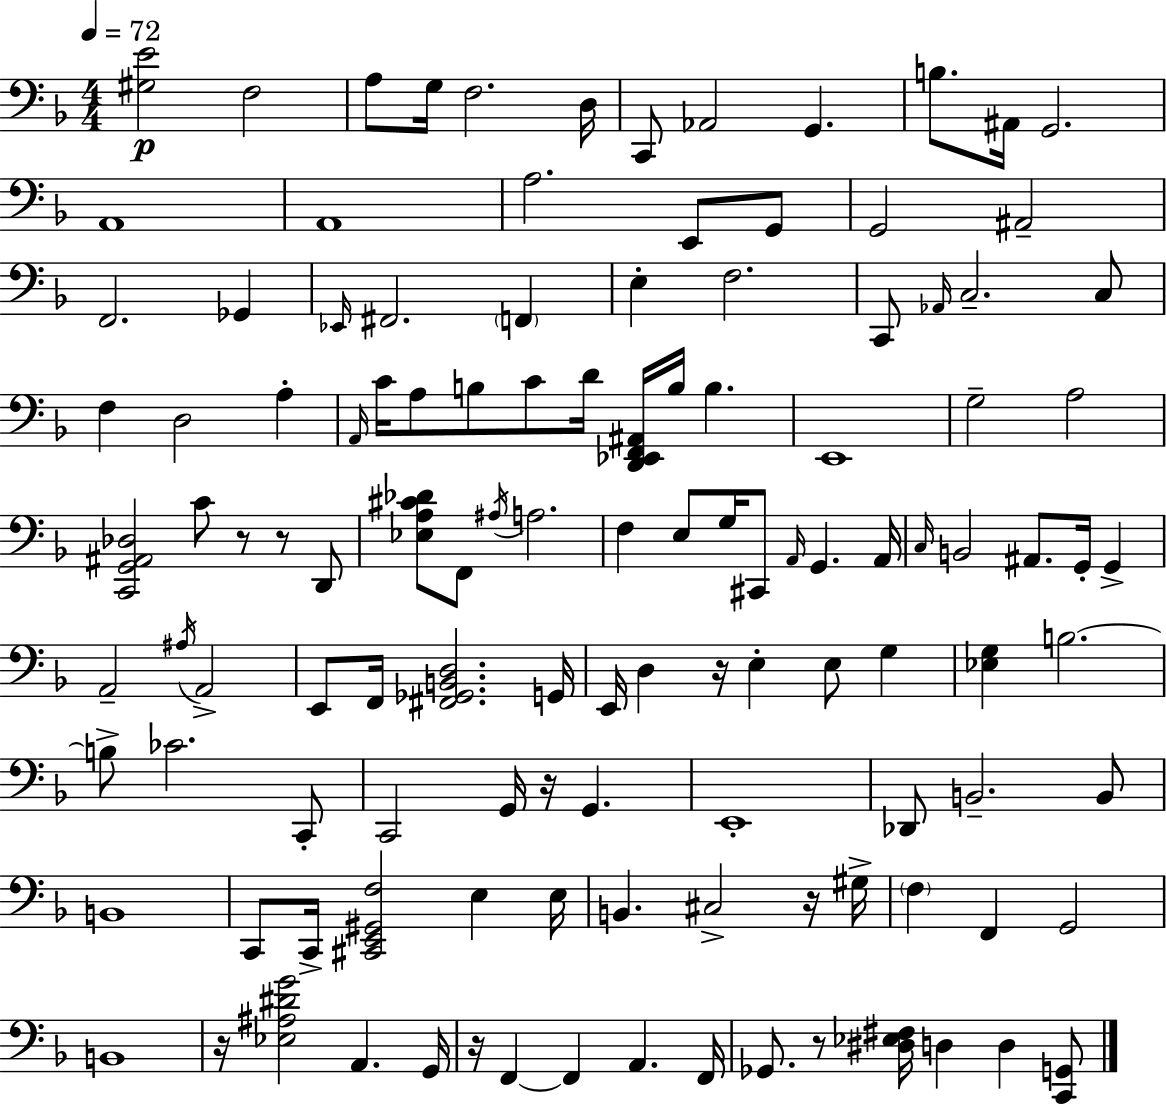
{
  \clef bass
  \numericTimeSignature
  \time 4/4
  \key f \major
  \tempo 4 = 72
  <gis e'>2\p f2 | a8 g16 f2. d16 | c,8 aes,2 g,4. | b8. ais,16 g,2. | \break a,1 | a,1 | a2. e,8 g,8 | g,2 ais,2-- | \break f,2. ges,4 | \grace { ees,16 } fis,2. \parenthesize f,4 | e4-. f2. | c,8 \grace { aes,16 } c2.-- c8 | \break f4 d2 a4-. | \grace { a,16 } c'16 a8 b8 c'8 d'16 <d, ees, f, ais,>16 b16 b4. | e,1 | g2-- a2 | \break <c, g, ais, des>2 c'8 r8 r8 d,8 | <ees a cis' des'>8 f,8 \acciaccatura { ais16 } a2. | f4 e8 g16 cis,8 \grace { a,16 } g,4. a,16 | \grace { c16 } b,2 ais,8. g,16-. g,4-> | \break a,2-- \acciaccatura { ais16 } a,2-> | e,8 f,16 <fis, ges, b, d>2. g,16 | e,16 d4 r16 e4-. e8 g4 | <ees g>4 b2.~ | \break b8-> ces'2. c,8-. | c,2 g,16 r16 g,4. | e,1-. | des,8 b,2.-- b,8 | \break b,1 | c,8 c,16-> <cis, e, gis, f>2 e4 e16 | b,4. cis2-> r16 gis16-> | \parenthesize f4 f,4 g,2 | \break b,1 | r16 <ees ais dis' g'>2 a,4. g,16 | r16 f,4~ f,4 a,4. f,16 | ges,8. r8 <dis ees fis>16 d4 d4 <c, g,>8 | \break \bar "|."
}